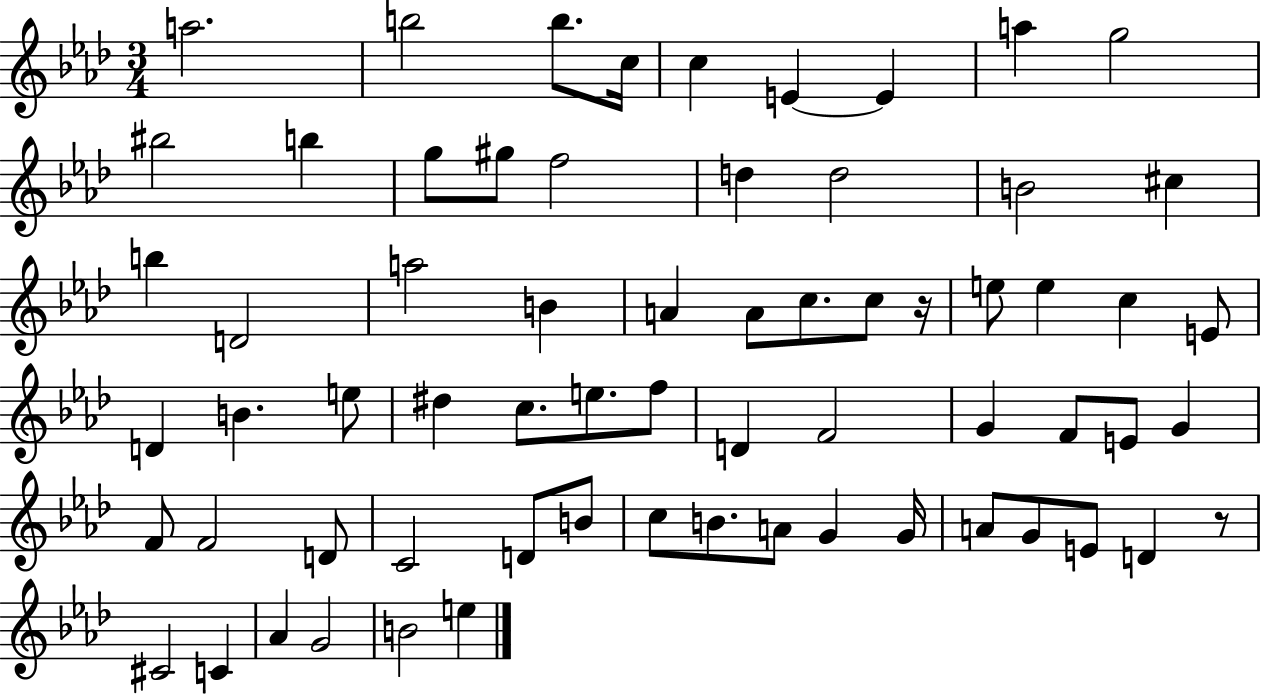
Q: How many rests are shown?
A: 2